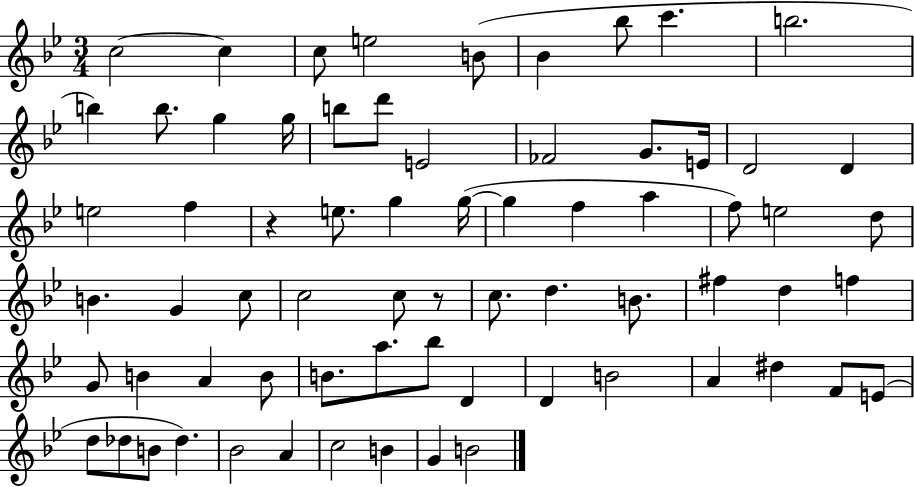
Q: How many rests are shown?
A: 2